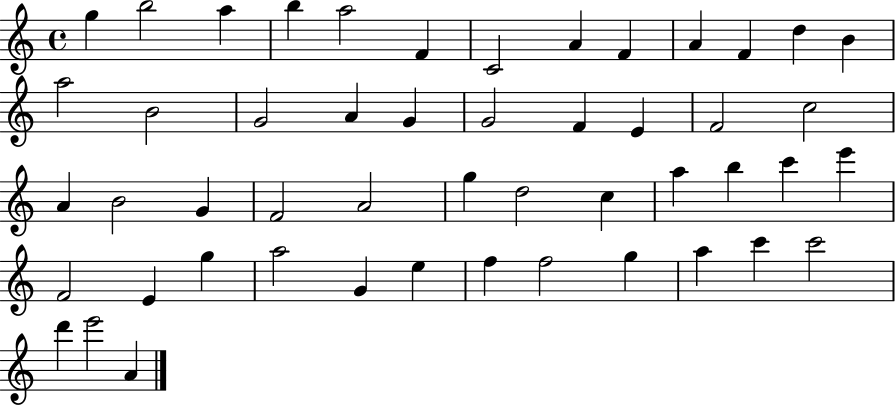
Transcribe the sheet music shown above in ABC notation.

X:1
T:
M:C
L:1/8
K:C
g2 b4 a2 | b2 a4 F2 | C4 A2 F2 | A2 F2 d2 B2 |
a4 B4 | G4 A2 G2 | G4 F2 E2 | F4 c4 |
A2 B4 G2 | F4 A4 | g2 d4 c2 | a2 b2 c'2 e'2 |
F4 E2 g2 | a4 G2 e2 | f2 f4 g2 | a2 c'2 c'4 |
d'2 e'4 A2 |]